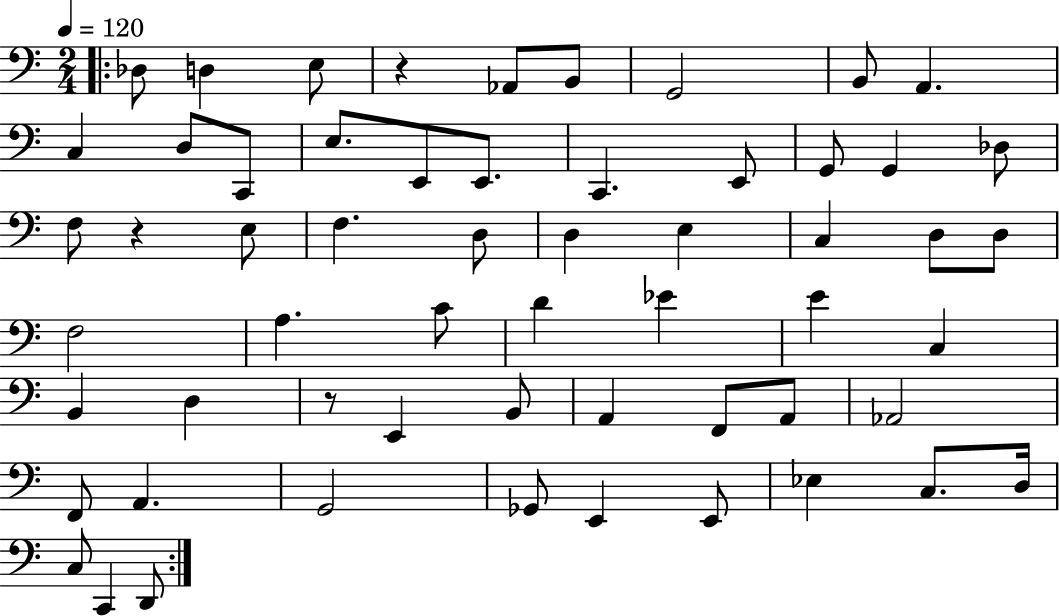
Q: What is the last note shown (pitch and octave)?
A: D2